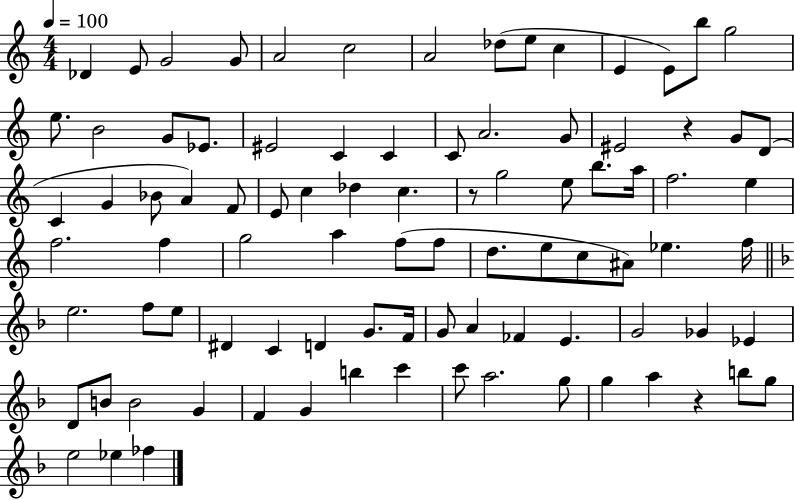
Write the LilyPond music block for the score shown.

{
  \clef treble
  \numericTimeSignature
  \time 4/4
  \key c \major
  \tempo 4 = 100
  des'4 e'8 g'2 g'8 | a'2 c''2 | a'2 des''8( e''8 c''4 | e'4 e'8) b''8 g''2 | \break e''8. b'2 g'8 ees'8. | eis'2 c'4 c'4 | c'8 a'2. g'8 | eis'2 r4 g'8 d'8( | \break c'4 g'4 bes'8 a'4) f'8 | e'8 c''4 des''4 c''4. | r8 g''2 e''8 b''8. a''16 | f''2. e''4 | \break f''2. f''4 | g''2 a''4 f''8( f''8 | d''8. e''8 c''8 ais'8) ees''4. f''16 | \bar "||" \break \key f \major e''2. f''8 e''8 | dis'4 c'4 d'4 g'8. f'16 | g'8 a'4 fes'4 e'4. | g'2 ges'4 ees'4 | \break d'8 b'8 b'2 g'4 | f'4 g'4 b''4 c'''4 | c'''8 a''2. g''8 | g''4 a''4 r4 b''8 g''8 | \break e''2 ees''4 fes''4 | \bar "|."
}